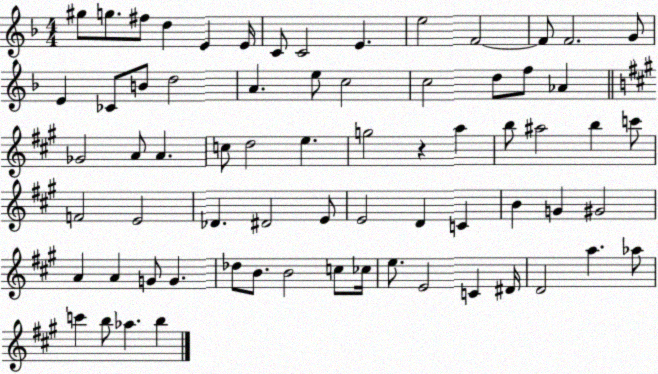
X:1
T:
M:4/4
L:1/8
K:F
^g =g3/2 ^f d2 E2 E/2 | C C4 E3 | e4 F4- | F F6 G |
E2 _C =B d4 | A3 e c4 | c4 d f _A2 ||
K:A
_G4 A A3 | =c d4 e3 | =g4 z2 a2 | b ^a4 b2 =c' |
=F4 E4 | _D3 ^D4 E | E4 D2 =C2 | B2 =G2 ^G4 |
A2 A2 =G =G3 | _d B3/2 B4 =c _c/2 | e3/2 E4 =C2 ^D/2 | D4 a3 _a |
=c'2 b _a3 b2 |]